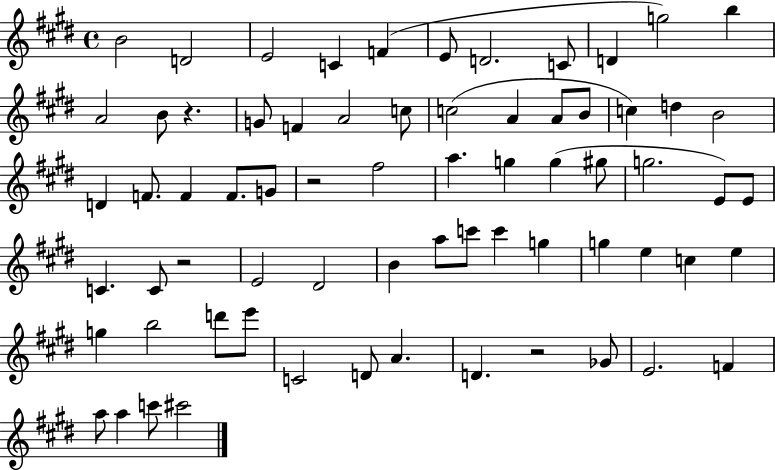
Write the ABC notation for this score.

X:1
T:
M:C
L:1/8
K:E
B4 =D4 | E4 =C2 (=F2 | E =D6 =C | =D2 =g4) b2 |
A4 B z3 | =G =F2 A4 =c | (=c4 A2 A B | =c2) =d2 B4 |
=D2 =F3/2 =F2 =F3/2 =G | z4 f4 | a3 =g2 (=g2 ^g | =g6 E) E |
=C3 =C z4 | E4 D4 | B2 a =c' =c'2 =g2 | =g2 e2 =c2 e2 |
=g2 b4 =d' e' | =C4 =D A3 | =D3 z4 _G | E6 =F2 |
a a2 =c' ^c'4 |]